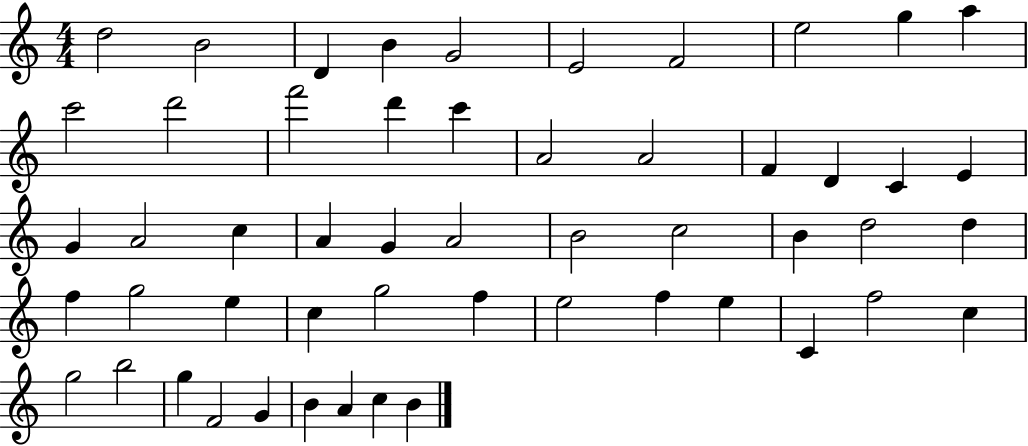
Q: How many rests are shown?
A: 0